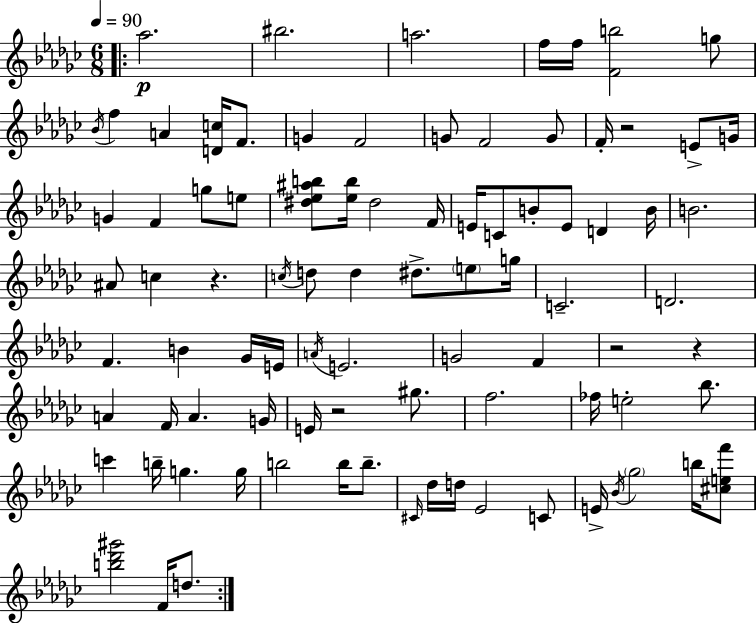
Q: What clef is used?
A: treble